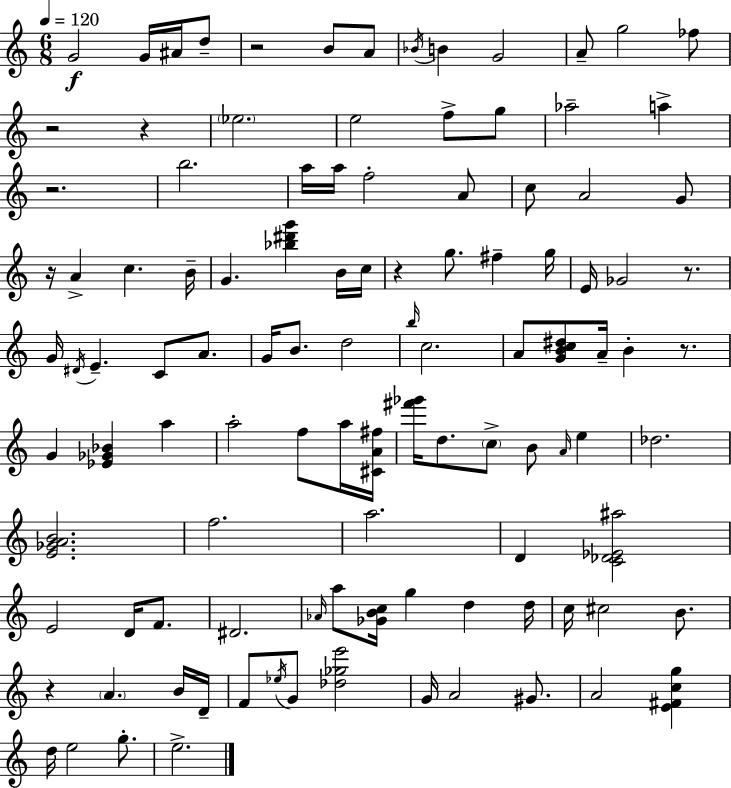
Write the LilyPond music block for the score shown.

{
  \clef treble
  \numericTimeSignature
  \time 6/8
  \key a \minor
  \tempo 4 = 120
  g'2\f g'16 ais'16 d''8-- | r2 b'8 a'8 | \acciaccatura { bes'16 } b'4 g'2 | a'8-- g''2 fes''8 | \break r2 r4 | \parenthesize ees''2. | e''2 f''8-> g''8 | aes''2-- a''4-> | \break r2. | b''2. | a''16 a''16 f''2-. a'8 | c''8 a'2 g'8 | \break r16 a'4-> c''4. b'16-- | g'4. <bes'' dis''' g'''>4 b'16 c''16 | r4 g''8. fis''4-- g''16 | e'16 ges'2 r8. | \break g'16 \acciaccatura { dis'16 } e'4.-- c'8 a'8. | g'16 b'8. d''2 | \grace { b''16 } c''2. | a'8 <g' b' c'' dis''>8 a'16-- b'4-. r8. | \break g'4 <ees' ges' bes'>4 a''4 | a''2-. f''8 a''16 <cis' a' fis''>16 | <fis''' ges'''>16 d''8. \parenthesize c''8-> b'8 \grace { a'16 } e''4 | des''2. | \break <e' ges' a' b'>2. | f''2. | a''2. | d'4 <c' des' ees' ais''>2 | \break e'2 d'16 f'8. | dis'2. | \grace { aes'16 } a''8 <ges' b' c''>16 g''4 d''4 d''16 | c''16 cis''2 b'8. | \break r4 \parenthesize a'4. b'16 d'16-- | f'8 \acciaccatura { ees''16 } g'8 <des'' ges'' e'''>2 | g'16 a'2 gis'8. | a'2 <e' fis' c'' g''>4 | \break d''16 e''2 g''8.-. | e''2.-> | \bar "|."
}